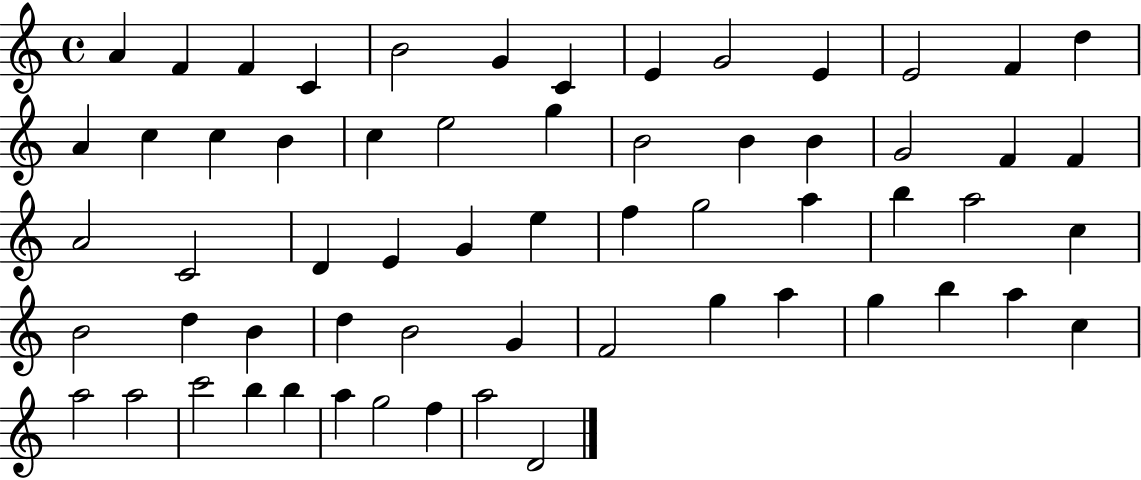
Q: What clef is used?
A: treble